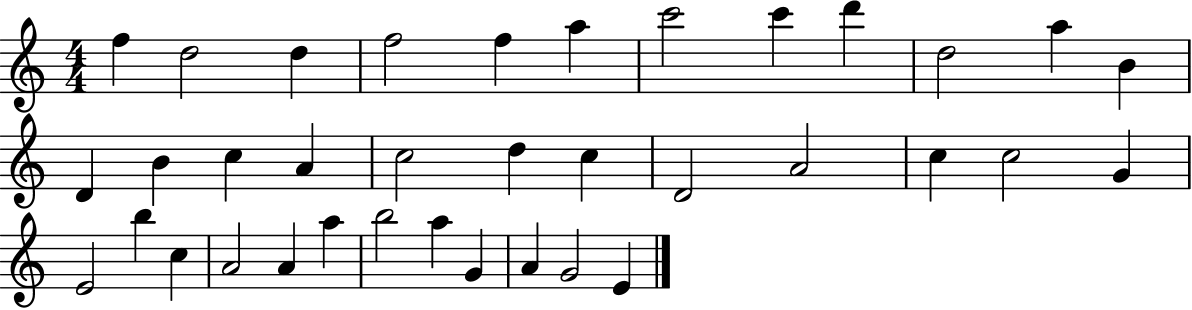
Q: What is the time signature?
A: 4/4